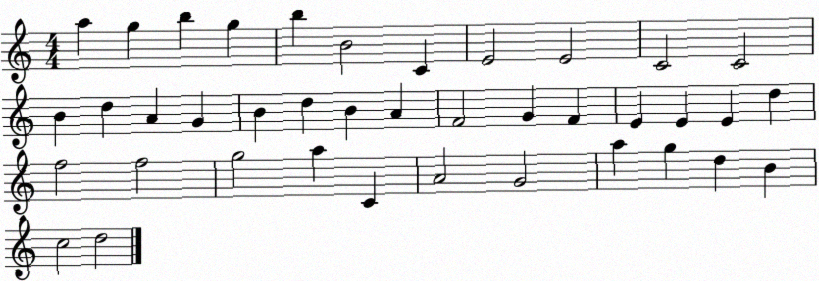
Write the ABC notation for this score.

X:1
T:
M:4/4
L:1/8
K:C
a2 g2 b2 g2 | b2 B4 C2 | E4 E4 | C4 C4 |
B2 d2 A2 G2 | B2 d2 B2 A2 | F4 G2 F2 | E2 E2 E2 d2 |
f4 f4 | g4 a2 C2 | A4 G4 | a2 g2 d2 B2 |
c4 d4 |]